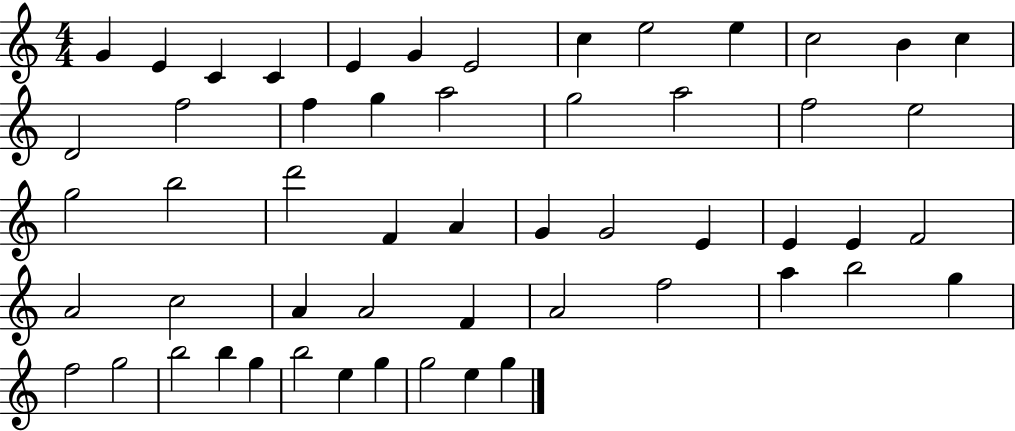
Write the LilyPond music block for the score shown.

{
  \clef treble
  \numericTimeSignature
  \time 4/4
  \key c \major
  g'4 e'4 c'4 c'4 | e'4 g'4 e'2 | c''4 e''2 e''4 | c''2 b'4 c''4 | \break d'2 f''2 | f''4 g''4 a''2 | g''2 a''2 | f''2 e''2 | \break g''2 b''2 | d'''2 f'4 a'4 | g'4 g'2 e'4 | e'4 e'4 f'2 | \break a'2 c''2 | a'4 a'2 f'4 | a'2 f''2 | a''4 b''2 g''4 | \break f''2 g''2 | b''2 b''4 g''4 | b''2 e''4 g''4 | g''2 e''4 g''4 | \break \bar "|."
}